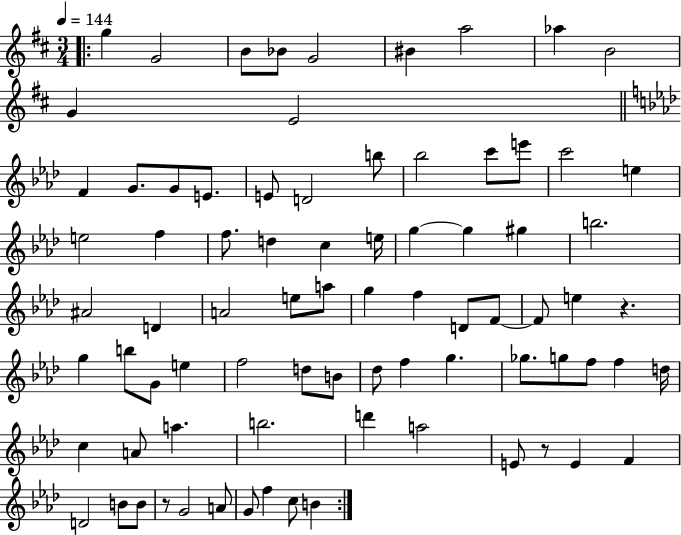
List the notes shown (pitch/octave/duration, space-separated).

G5/q G4/h B4/e Bb4/e G4/h B#4/q A5/h Ab5/q B4/h G4/q E4/h F4/q G4/e. G4/e E4/e. E4/e D4/h B5/e Bb5/h C6/e E6/e C6/h E5/q E5/h F5/q F5/e. D5/q C5/q E5/s G5/q G5/q G#5/q B5/h. A#4/h D4/q A4/h E5/e A5/e G5/q F5/q D4/e F4/e F4/e E5/q R/q. G5/q B5/e G4/e E5/q F5/h D5/e B4/e Db5/e F5/q G5/q. Gb5/e. G5/e F5/e F5/q D5/s C5/q A4/e A5/q. B5/h. D6/q A5/h E4/e R/e E4/q F4/q D4/h B4/e B4/e R/e G4/h A4/e G4/e F5/q C5/e B4/q